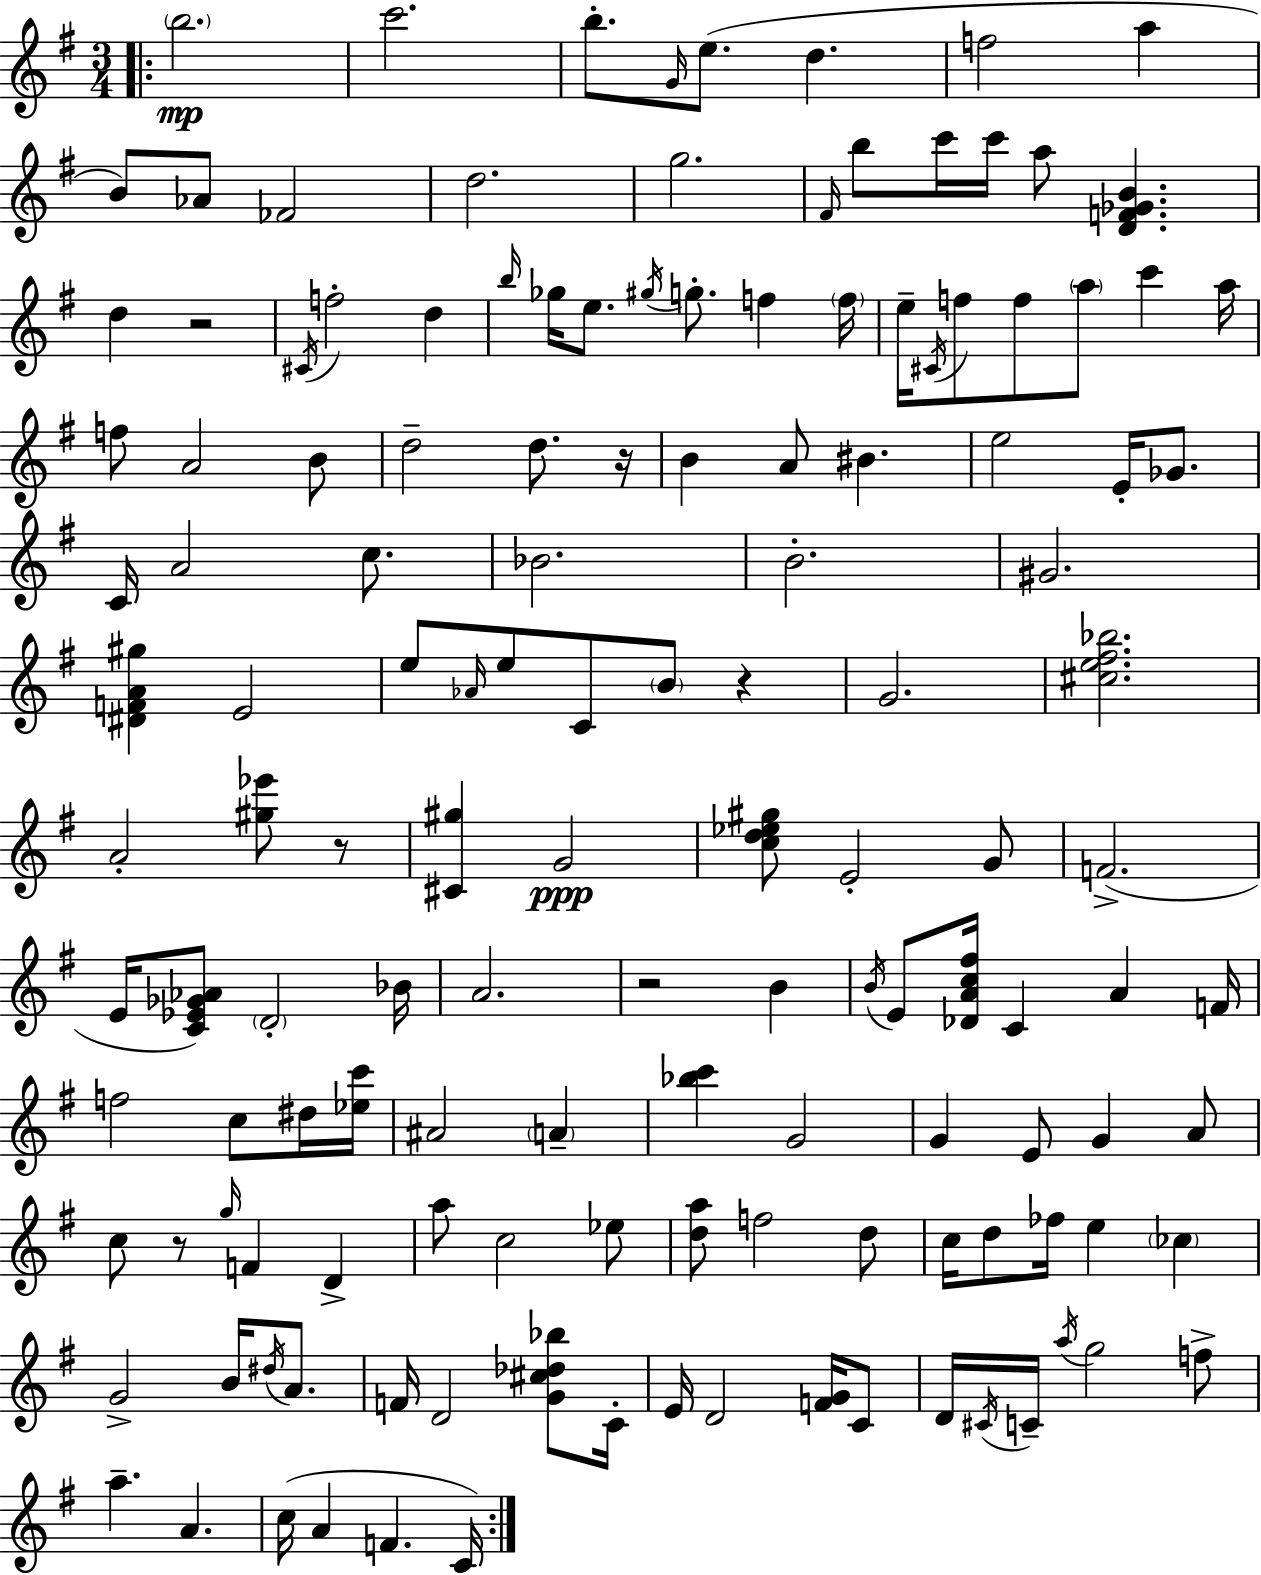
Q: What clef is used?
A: treble